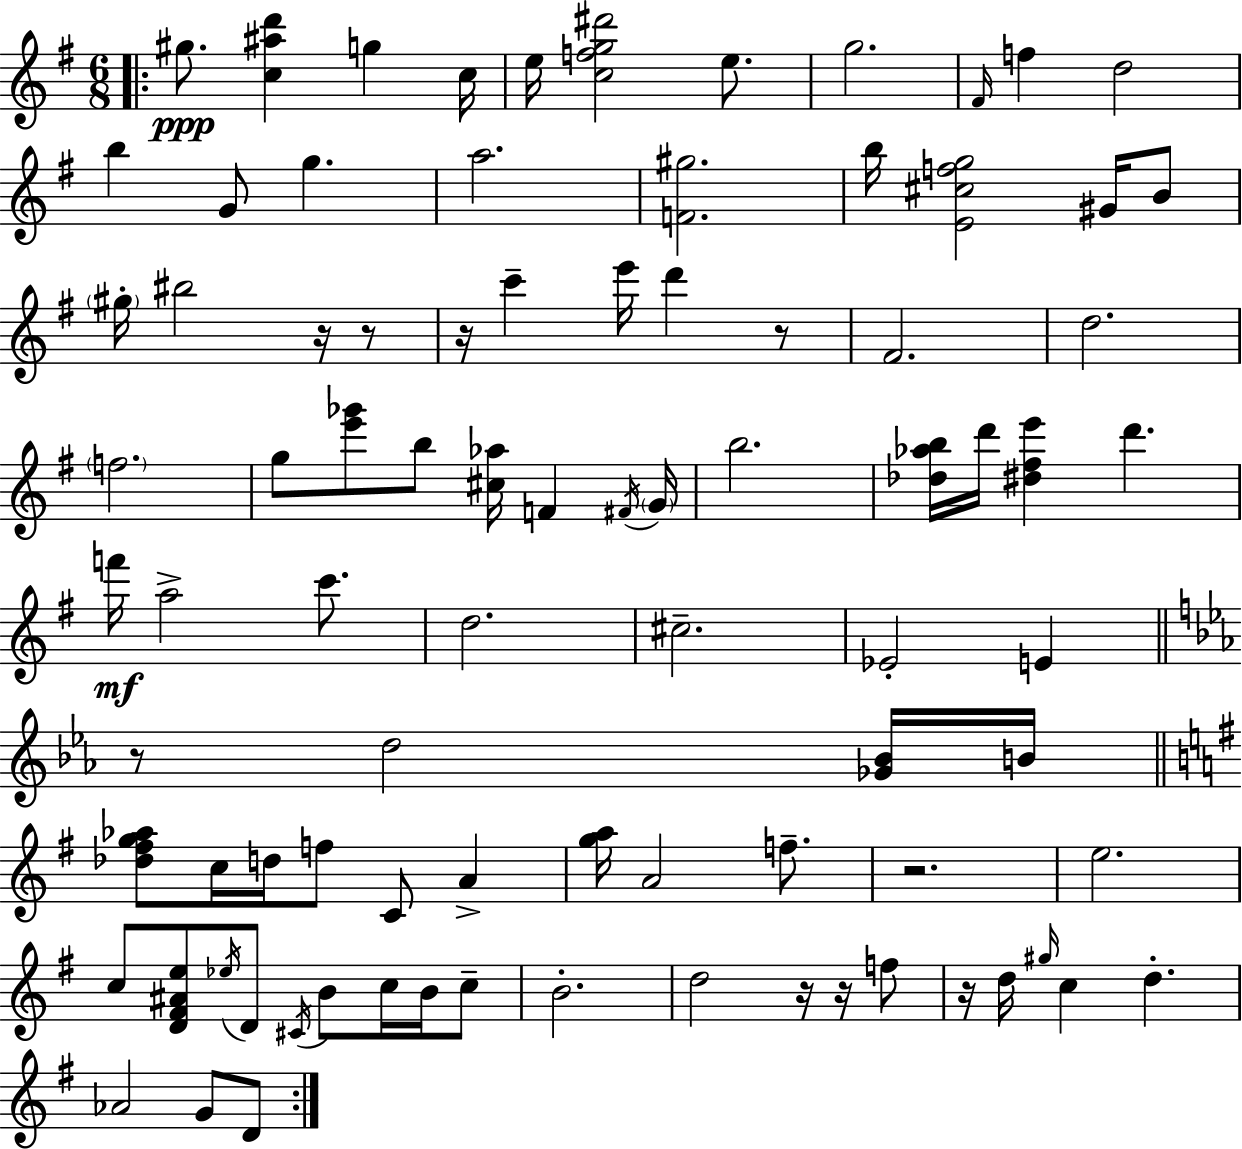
G#5/e. [C5,A#5,D6]/q G5/q C5/s E5/s [C5,F5,G5,D#6]/h E5/e. G5/h. {F#4/s} F5/q D5/h B5/q G4/e G5/q. A5/h. [F4,G#5]/h. B5/s [E4,C#5,F5,G5]/h G#4/s B4/e G#5/s B#5/h R/s R/e R/s C6/q E6/s D6/q R/e F#4/h. D5/h. F5/h. G5/e [E6,Gb6]/e B5/e [C#5,Ab5]/s F4/q {F#4/s} G4/s B5/h. [Db5,Ab5,B5]/s D6/s [D#5,F#5,E6]/q D6/q. F6/s A5/h C6/e. D5/h. C#5/h. Eb4/h E4/q R/e D5/h [Gb4,Bb4]/s B4/s [Db5,F#5,G5,Ab5]/e C5/s D5/s F5/e C4/e A4/q [G5,A5]/s A4/h F5/e. R/h. E5/h. C5/e [D4,F#4,A#4,E5]/e {Eb5/s} D4/e {C#4/s} B4/e C5/s B4/s C5/e B4/h. D5/h R/s R/s F5/e R/s D5/s {G#5/s} C5/q D5/q. Ab4/h G4/e D4/e